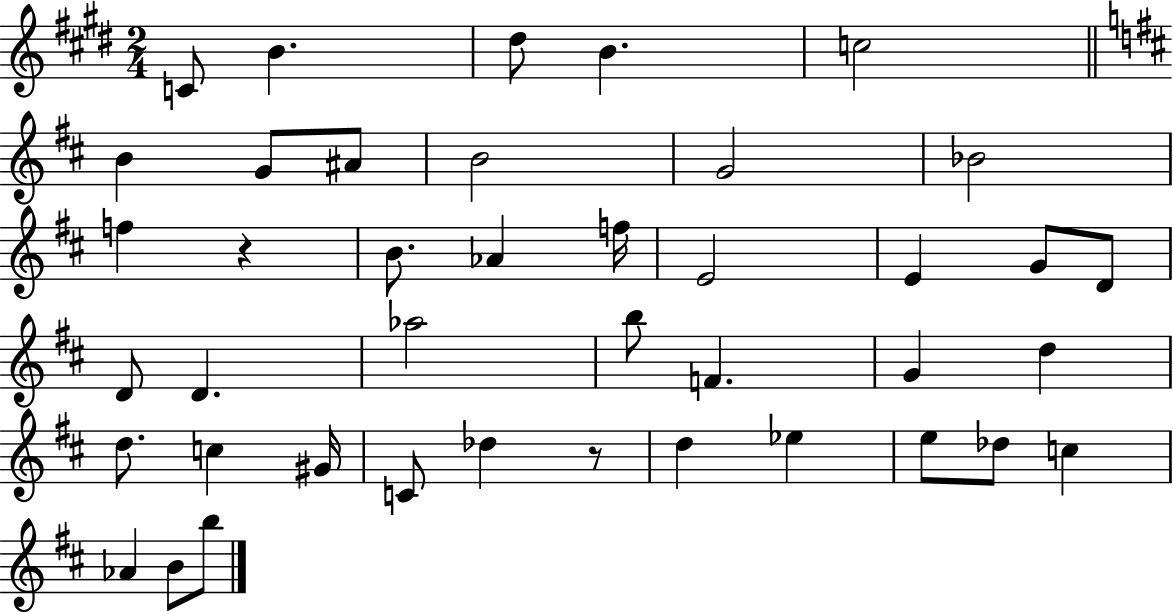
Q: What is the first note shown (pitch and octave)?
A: C4